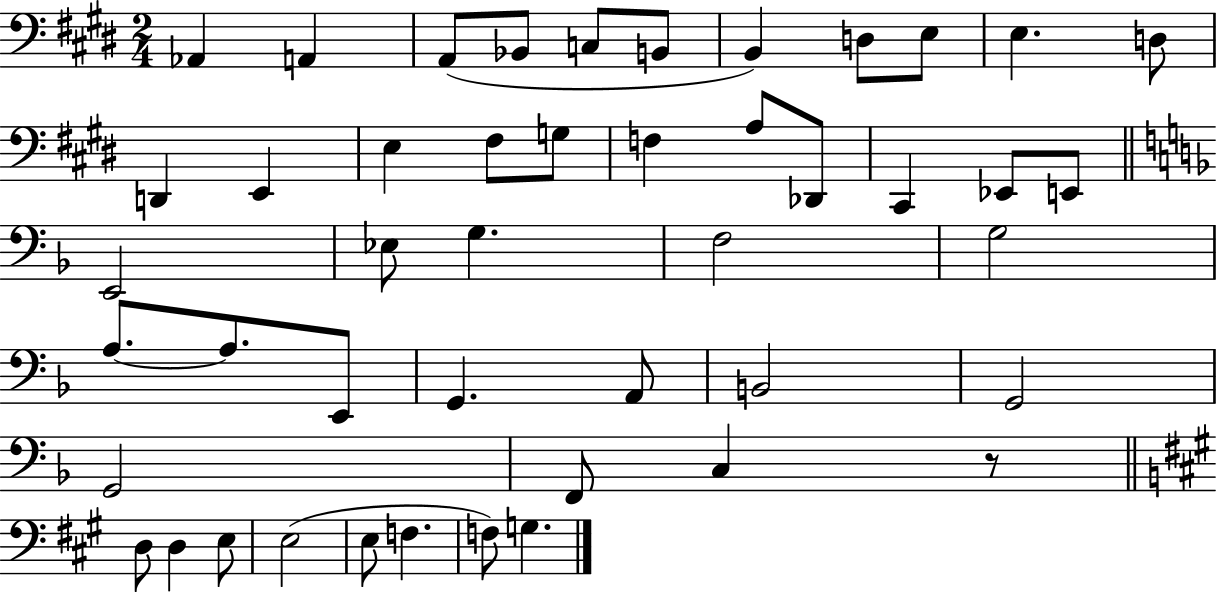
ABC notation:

X:1
T:
M:2/4
L:1/8
K:E clef=bass
_A,,2 =A,,2 | (A,, _B,, =C, =B,, | B,,2) =D, E, | E,3 =D, |
=D,,2 E,,2 | E,2 F, =G, | =F,2 A, _D,, | C,,2 _E,, =E,, ||
K:F clef=bass
E,,4 | _E, G,3 | F,4 | G,4 |
A,3/2- A,3/2 E,, | G,,3 A,, | =B,,4 | G,,4 |
G,,4 | F,, C,2 z ||
K:A clef=bass
D, D,2 E, | (E,4 | E, =F,3 | =F,) =G,3 |]